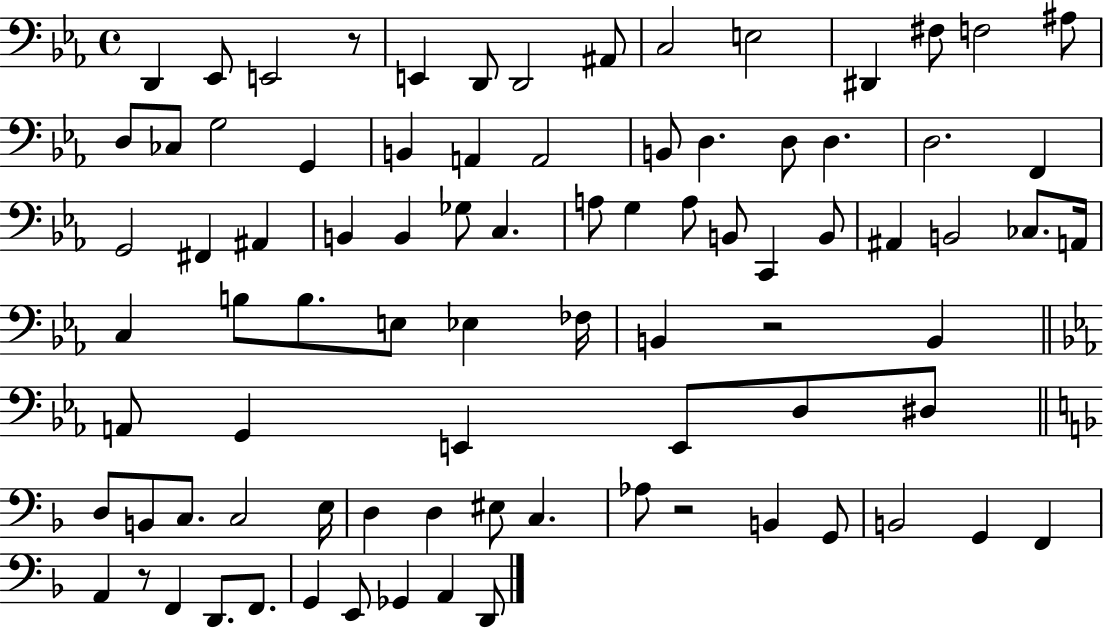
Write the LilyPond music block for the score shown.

{
  \clef bass
  \time 4/4
  \defaultTimeSignature
  \key ees \major
  d,4 ees,8 e,2 r8 | e,4 d,8 d,2 ais,8 | c2 e2 | dis,4 fis8 f2 ais8 | \break d8 ces8 g2 g,4 | b,4 a,4 a,2 | b,8 d4. d8 d4. | d2. f,4 | \break g,2 fis,4 ais,4 | b,4 b,4 ges8 c4. | a8 g4 a8 b,8 c,4 b,8 | ais,4 b,2 ces8. a,16 | \break c4 b8 b8. e8 ees4 fes16 | b,4 r2 b,4 | \bar "||" \break \key ees \major a,8 g,4 e,4 e,8 d8 dis8 | \bar "||" \break \key d \minor d8 b,8 c8. c2 e16 | d4 d4 eis8 c4. | aes8 r2 b,4 g,8 | b,2 g,4 f,4 | \break a,4 r8 f,4 d,8. f,8. | g,4 e,8 ges,4 a,4 d,8 | \bar "|."
}